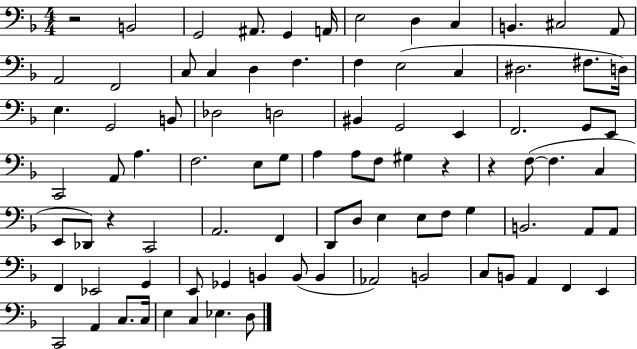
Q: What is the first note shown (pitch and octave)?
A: B2